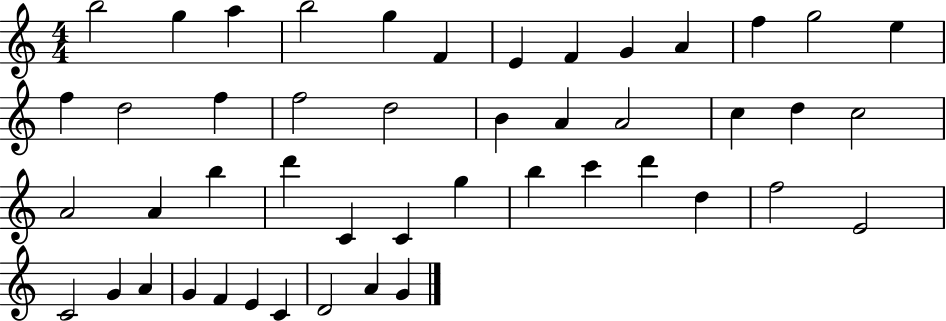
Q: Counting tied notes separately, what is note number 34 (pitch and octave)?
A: D6